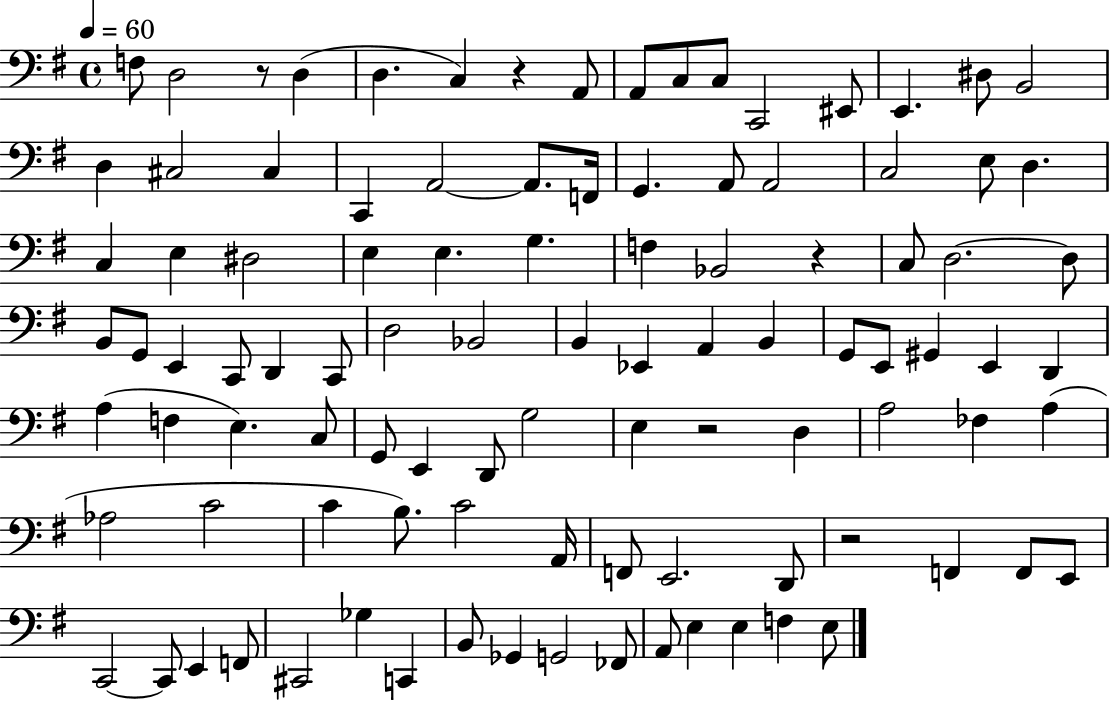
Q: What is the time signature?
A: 4/4